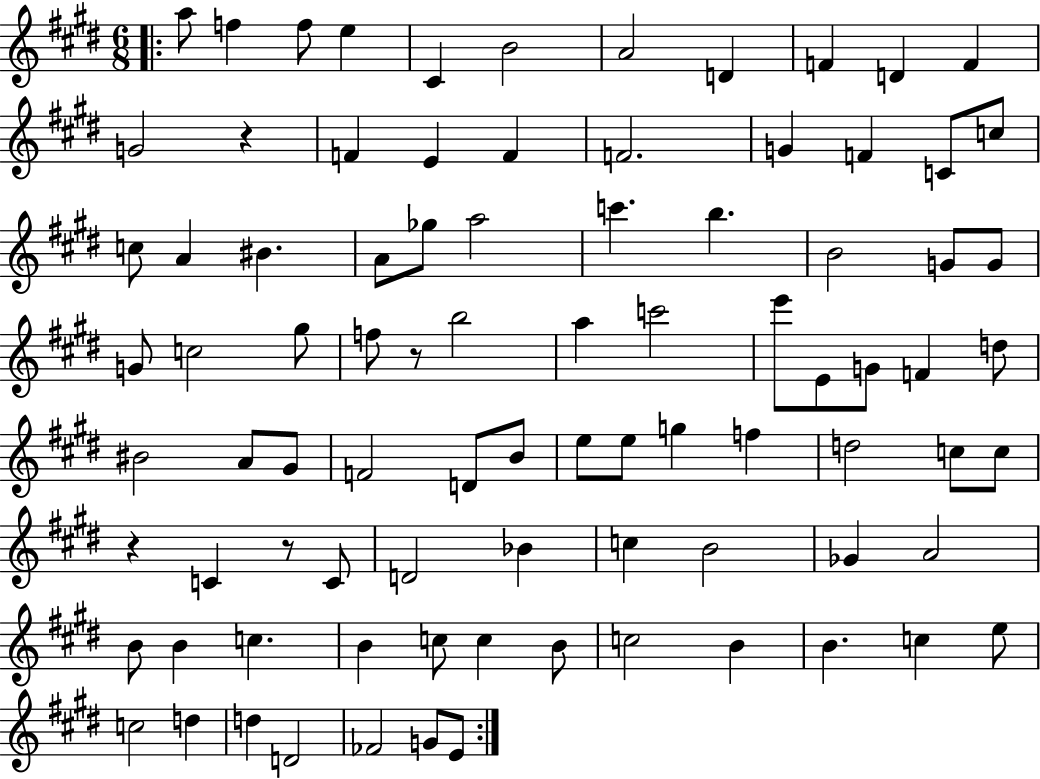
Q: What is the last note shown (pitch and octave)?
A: E4